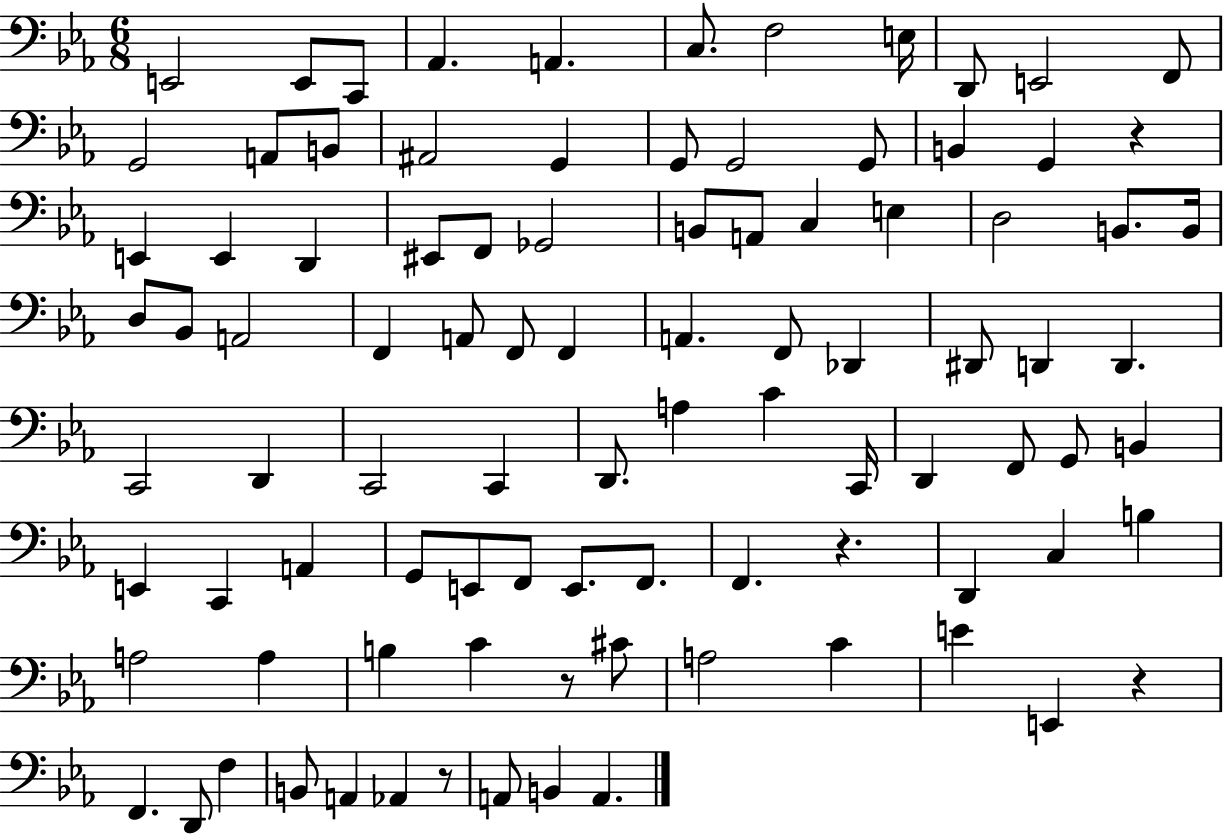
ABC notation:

X:1
T:
M:6/8
L:1/8
K:Eb clef=bass
=E,,4 =E,, C,, | A,,3 =A,,3 | C,3/2 F,4 =E,/2 | D,, =E,,4 F,, |
G,,4 =A,, =B,, | ^A,,4 G,,2 | G,, G,,4 G,, | =B,,2 G,,2 z2 |
=E,,2 =E,,2 D,,2 | ^E,, F,, _G,,4 | =B,, =A,, C,2 =E,2 | D,4 =B,,3/2 =B,,/2 |
D, B,, =A,,4 | F,,2 =A,, F,, F,,2 | =A,,3 F,, _D,,2 | ^D,, =D,,2 =D,,3 |
C,,4 D,,2 | C,,4 C,,2 | D,,3/2 =A,2 C2 C,,/2 | D,,2 F,, G,, =B,,2 |
=E,,2 C,,2 =A,,2 | G,, =E,, F,, =E,,3/2 F,,3/2 | F,,3 z3 | D,,2 C,2 =B,2 |
=A,4 =A,2 | =B,2 C2 z ^C | =A,4 C2 | =E2 =E,,2 z2 |
F,,3 D,, F,2 | =B,, =A,,2 _A,,2 z | =A,, =B,,2 =A,,3 |]